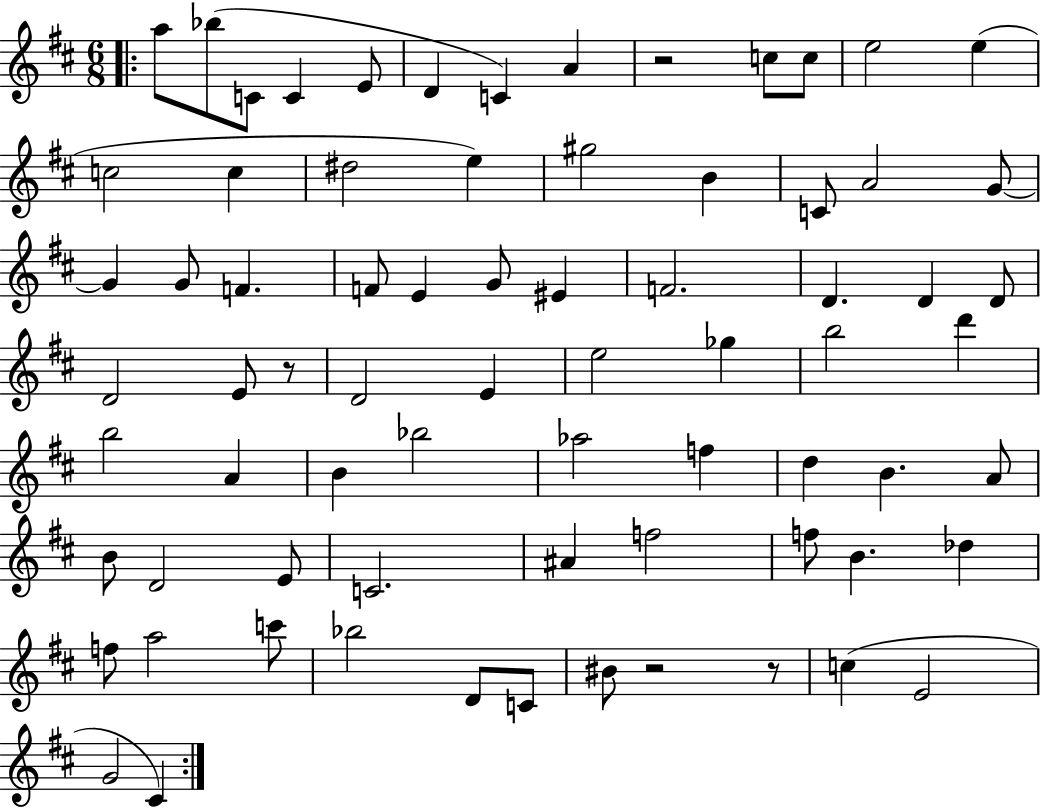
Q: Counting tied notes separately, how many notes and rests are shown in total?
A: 73